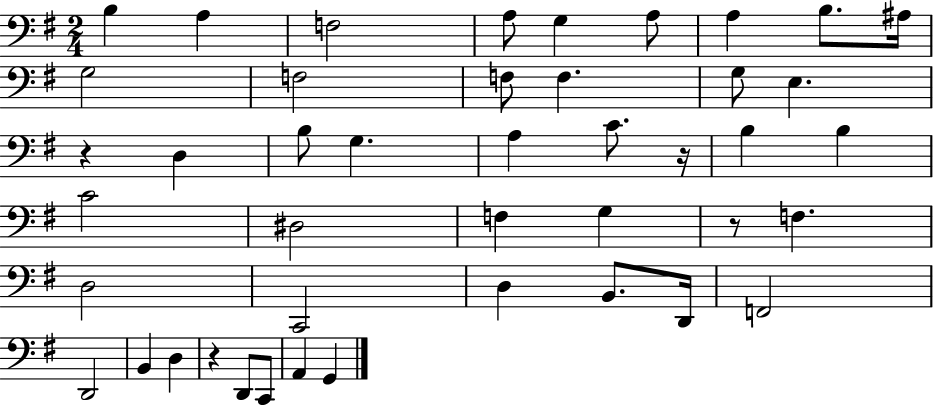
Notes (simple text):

B3/q A3/q F3/h A3/e G3/q A3/e A3/q B3/e. A#3/s G3/h F3/h F3/e F3/q. G3/e E3/q. R/q D3/q B3/e G3/q. A3/q C4/e. R/s B3/q B3/q C4/h D#3/h F3/q G3/q R/e F3/q. D3/h C2/h D3/q B2/e. D2/s F2/h D2/h B2/q D3/q R/q D2/e C2/e A2/q G2/q